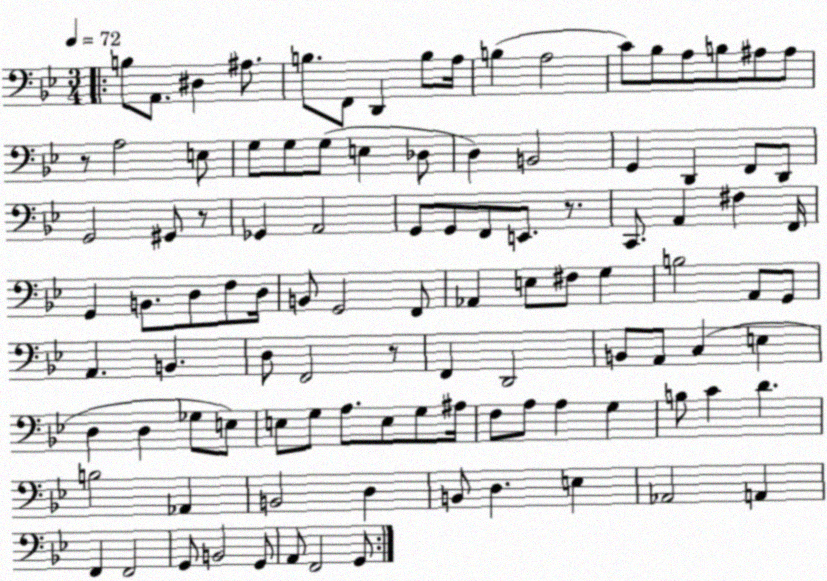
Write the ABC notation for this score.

X:1
T:
M:3/4
L:1/8
Q:1/4=72
K:Bb clef=bass
|: =B, A,,3/2 ^D,2 ^A,3/2 | =B,3/2 F,, D,,2 =B, A,/2 | (=B,2 A,4 | C) B, A, =B, ^A, ^A, |
z A,4 =E, | G, G, (G, =E,2 _D, | D,2) =B,,4 | G,,2 D,,2 F,, D,, |
G,,4 ^G,, z | _G,,2 A,,4 | G,, G,, F,, =E,,3/2 z3/2 | C,,3/2 A,,2 ^F,2 =F,,/2 |
G,,2 =B,,3/2 D, F, D,/2 | =B,, G,,4 F,, | _A,,2 =E, ^F, G,2 | =B,4 A,, G,, |
A,,3 =B,,3 | D, F,,4 z | F,,2 D,,4 | =B,, A,, (C,2 =E,2 |
D,2 D,2 _G, =E,) | =E, G, A,3/2 =E, G, ^A,/2 | F, A, A,2 G,2 | =B, C2 D3 |
=B,4 _A,,2 | =B,,4 D,2 | =B,, D,3 =E,2 | _A,,4 =A,,2 |
F,,2 F,,4 | G,, =B,,4 G,, | A,, F,,4 G,, :|